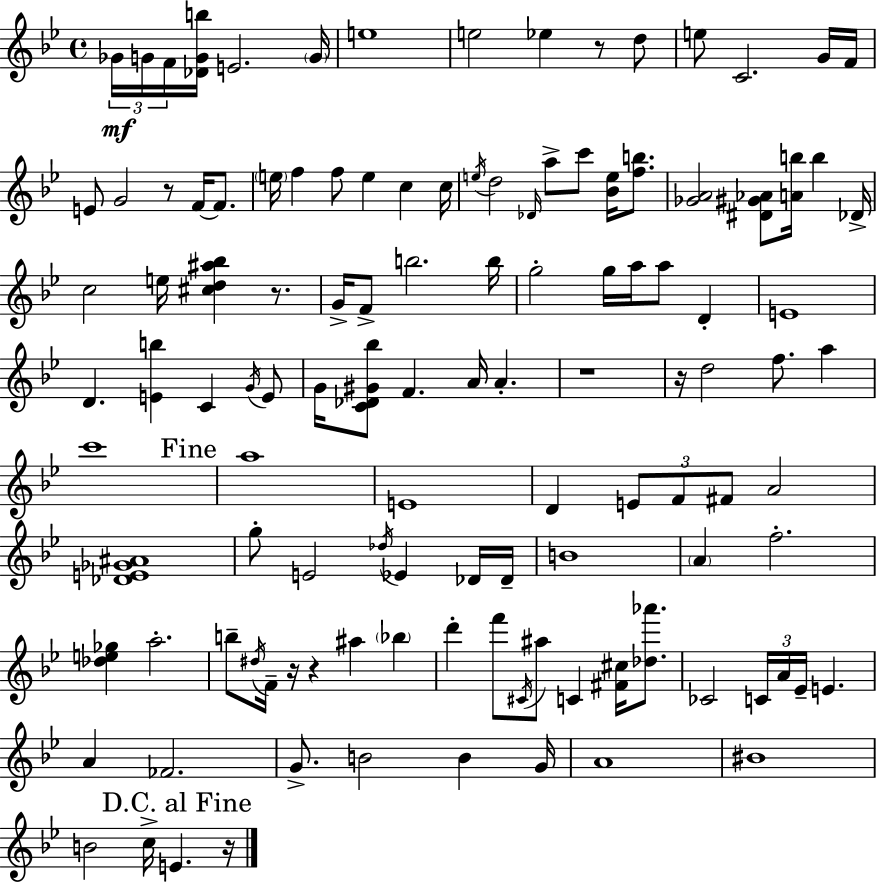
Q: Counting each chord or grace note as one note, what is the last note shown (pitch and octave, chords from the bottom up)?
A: E4